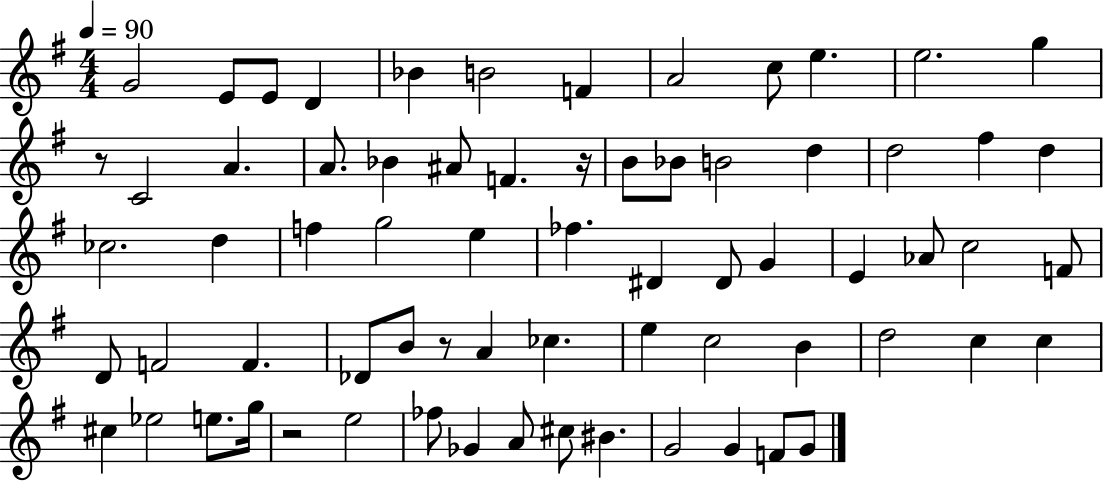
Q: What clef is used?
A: treble